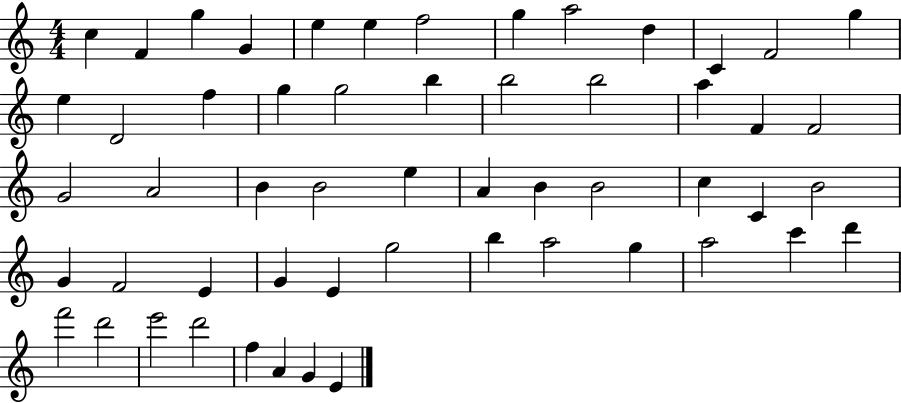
{
  \clef treble
  \numericTimeSignature
  \time 4/4
  \key c \major
  c''4 f'4 g''4 g'4 | e''4 e''4 f''2 | g''4 a''2 d''4 | c'4 f'2 g''4 | \break e''4 d'2 f''4 | g''4 g''2 b''4 | b''2 b''2 | a''4 f'4 f'2 | \break g'2 a'2 | b'4 b'2 e''4 | a'4 b'4 b'2 | c''4 c'4 b'2 | \break g'4 f'2 e'4 | g'4 e'4 g''2 | b''4 a''2 g''4 | a''2 c'''4 d'''4 | \break f'''2 d'''2 | e'''2 d'''2 | f''4 a'4 g'4 e'4 | \bar "|."
}